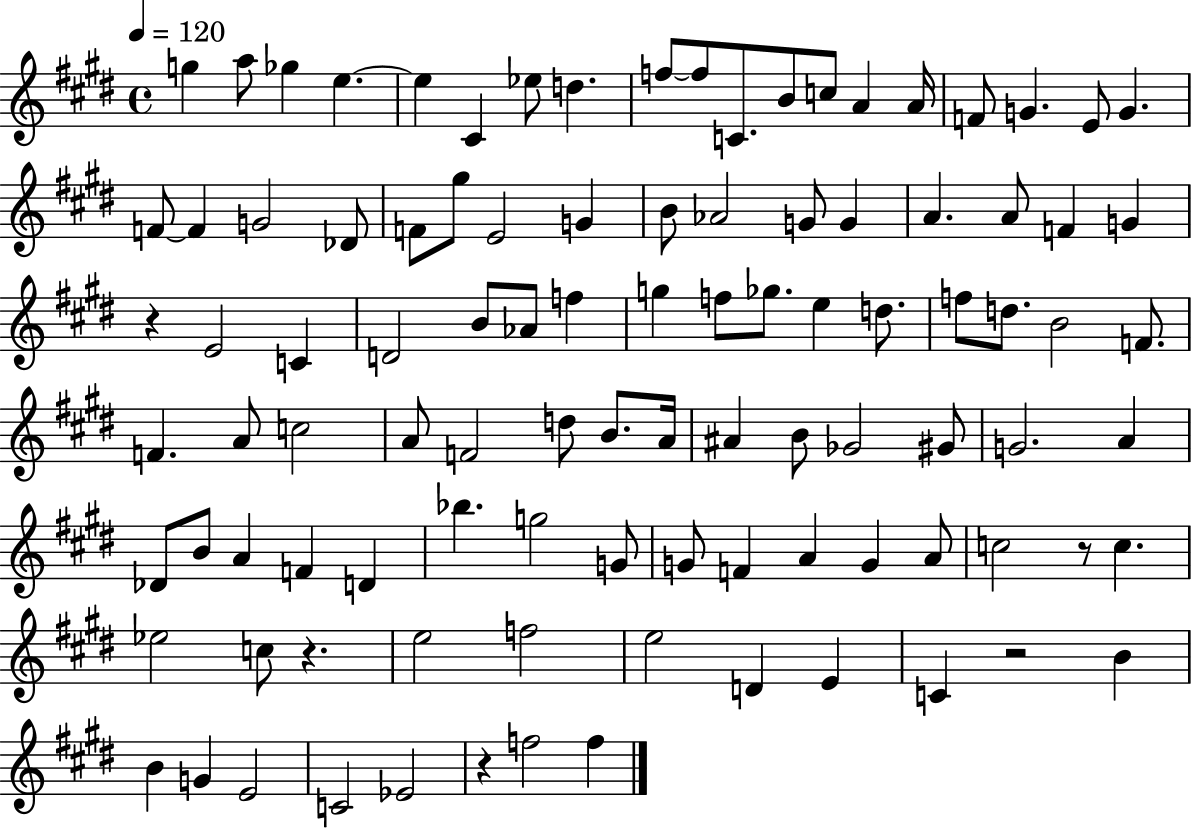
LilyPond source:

{
  \clef treble
  \time 4/4
  \defaultTimeSignature
  \key e \major
  \tempo 4 = 120
  g''4 a''8 ges''4 e''4.~ | e''4 cis'4 ees''8 d''4. | f''8~ f''8 c'8. b'8 c''8 a'4 a'16 | f'8 g'4. e'8 g'4. | \break f'8~ f'4 g'2 des'8 | f'8 gis''8 e'2 g'4 | b'8 aes'2 g'8 g'4 | a'4. a'8 f'4 g'4 | \break r4 e'2 c'4 | d'2 b'8 aes'8 f''4 | g''4 f''8 ges''8. e''4 d''8. | f''8 d''8. b'2 f'8. | \break f'4. a'8 c''2 | a'8 f'2 d''8 b'8. a'16 | ais'4 b'8 ges'2 gis'8 | g'2. a'4 | \break des'8 b'8 a'4 f'4 d'4 | bes''4. g''2 g'8 | g'8 f'4 a'4 g'4 a'8 | c''2 r8 c''4. | \break ees''2 c''8 r4. | e''2 f''2 | e''2 d'4 e'4 | c'4 r2 b'4 | \break b'4 g'4 e'2 | c'2 ees'2 | r4 f''2 f''4 | \bar "|."
}